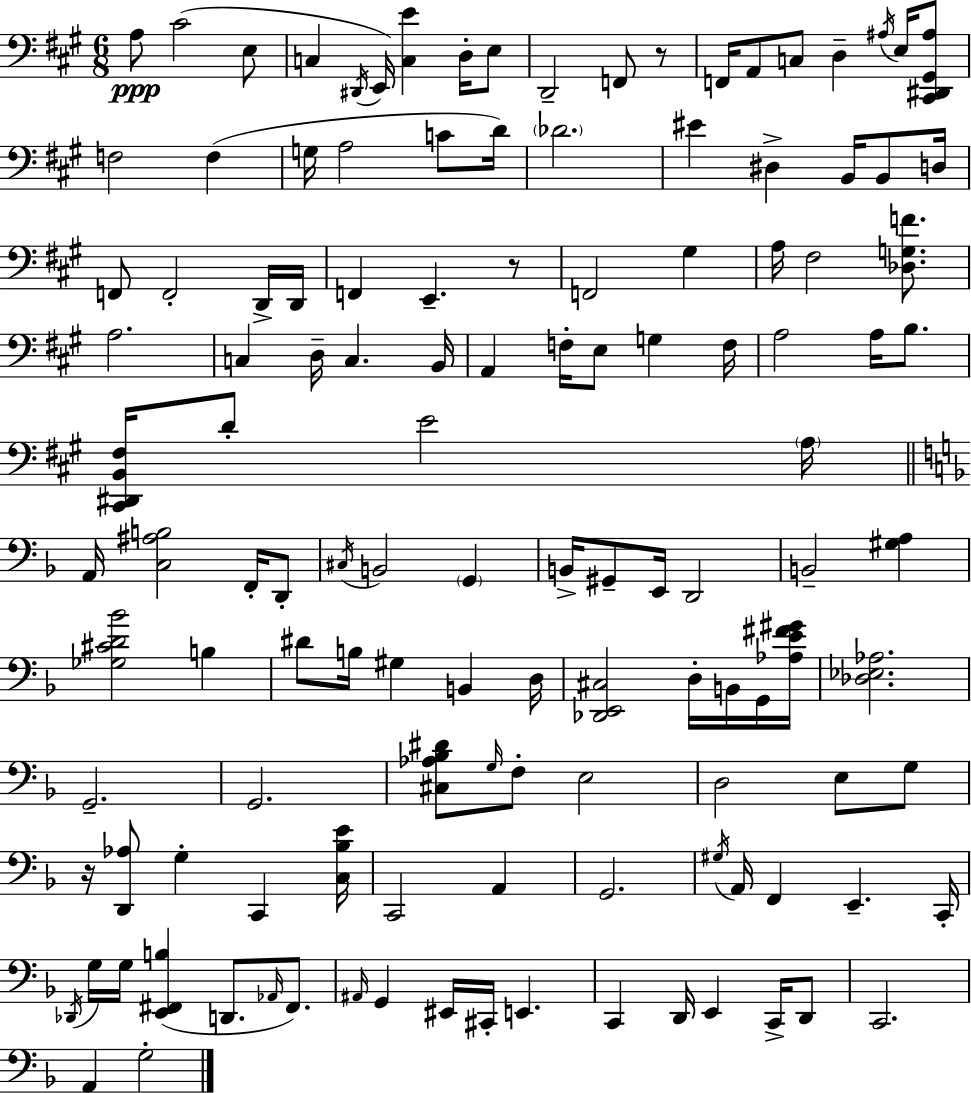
A3/e C#4/h E3/e C3/q {D#2/s} E2/s [C3,E4]/q D3/s E3/e D2/h F2/e R/e F2/s A2/e C3/e D3/q {A#3/s} E3/s [C#2,D#2,G#2,A#3]/e F3/h F3/q G3/s A3/h C4/e D4/s Db4/h. E#4/q D#3/q B2/s B2/e D3/s F2/e F2/h D2/s D2/s F2/q E2/q. R/e F2/h G#3/q A3/s F#3/h [Db3,G3,F4]/e. A3/h. C3/q D3/s C3/q. B2/s A2/q F3/s E3/e G3/q F3/s A3/h A3/s B3/e. [C#2,D#2,B2,F#3]/s D4/e E4/h A3/s A2/s [C3,A#3,B3]/h F2/s D2/e {C#3/s} B2/h G2/q B2/s G#2/e E2/s D2/h B2/h [G#3,A3]/q [Gb3,C#4,D4,Bb4]/h B3/q D#4/e B3/s G#3/q B2/q D3/s [Db2,E2,C#3]/h D3/s B2/s G2/s [Ab3,E4,F#4,G#4]/s [Db3,Eb3,Ab3]/h. G2/h. G2/h. [C#3,Ab3,Bb3,D#4]/e {G3/s} F3/e E3/h D3/h E3/e G3/e R/s [D2,Ab3]/e G3/q C2/q [C3,Bb3,E4]/s C2/h A2/q G2/h. {G#3/s} A2/s F2/q E2/q. C2/s {Db2/s} G3/s G3/s [E2,F#2,B3]/q D2/e. {Ab2/s} F#2/e. {A#2/s} G2/q E#2/s C#2/s E2/q. C2/q D2/s E2/q C2/s D2/e C2/h. A2/q G3/h